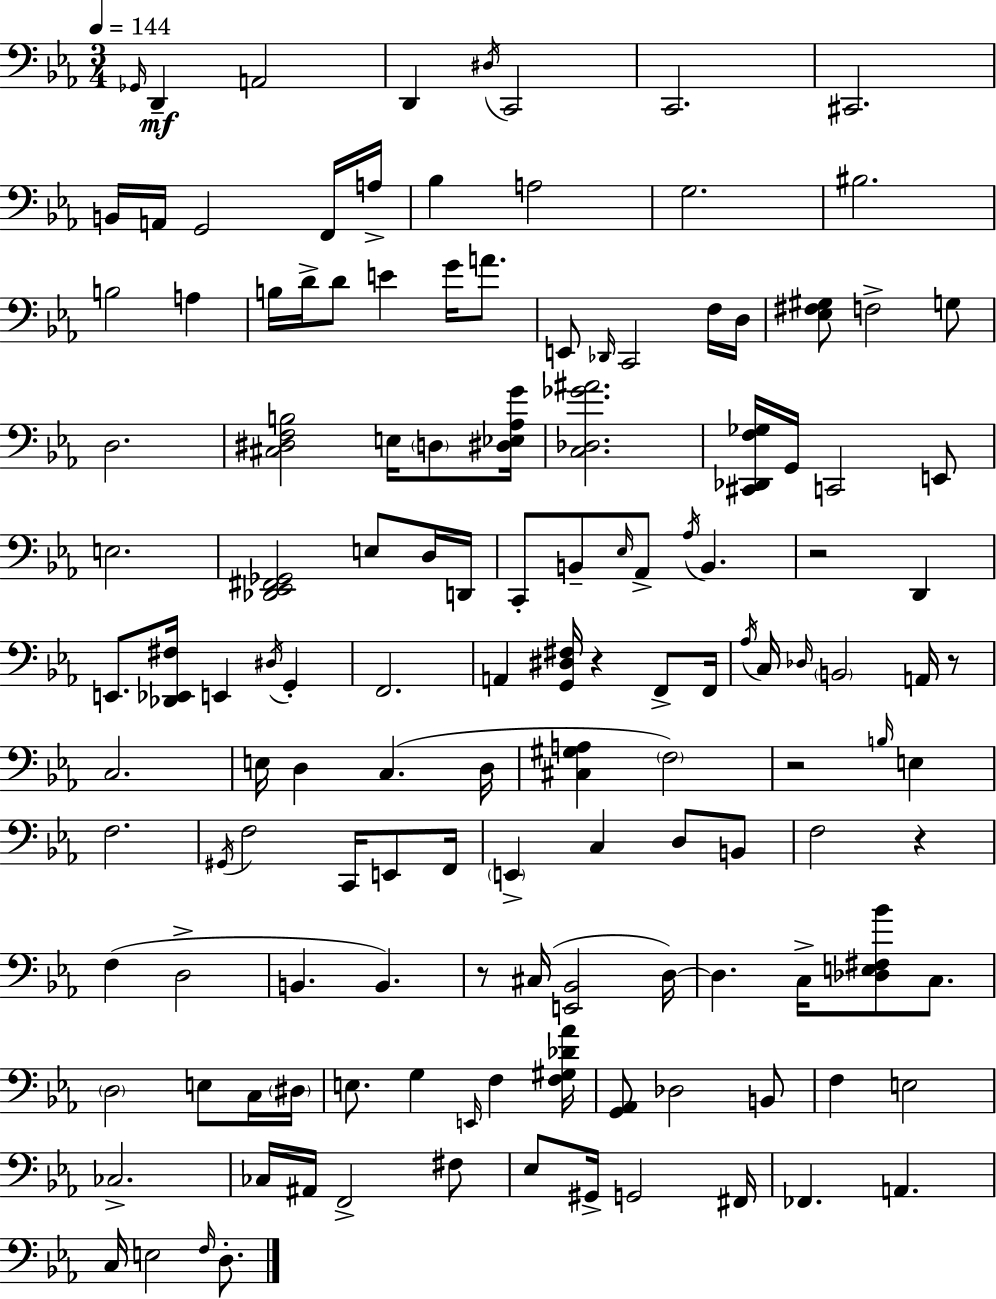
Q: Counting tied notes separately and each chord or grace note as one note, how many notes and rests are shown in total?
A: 136